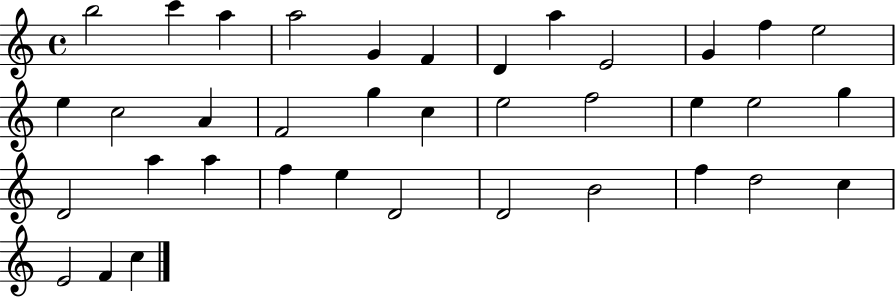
X:1
T:
M:C
L:1/8
K:C
b4 c'2 a2 | a4 G2 F2 | D2 a2 E4 | G2 f2 e4 |
e2 c4 A2 | F4 g2 c2 | e4 f4 | e2 e4 g2 |
D4 a2 a2 | f2 e2 D4 | D4 B4 | f2 d4 c2 |
E4 F2 c2 |]